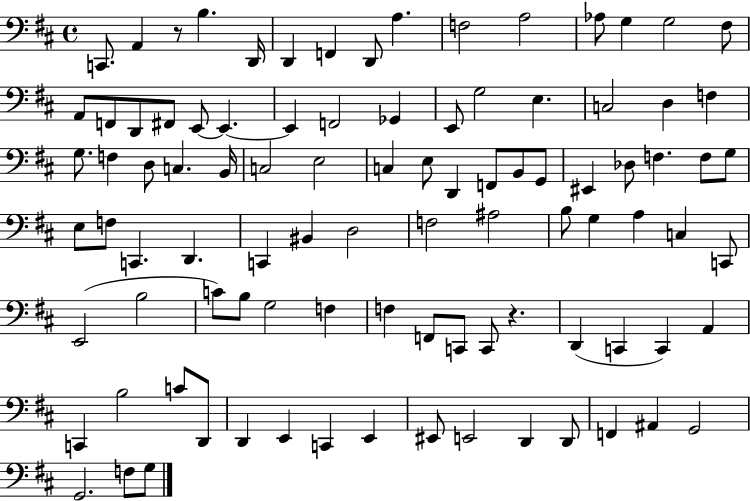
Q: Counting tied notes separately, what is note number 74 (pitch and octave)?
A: C2